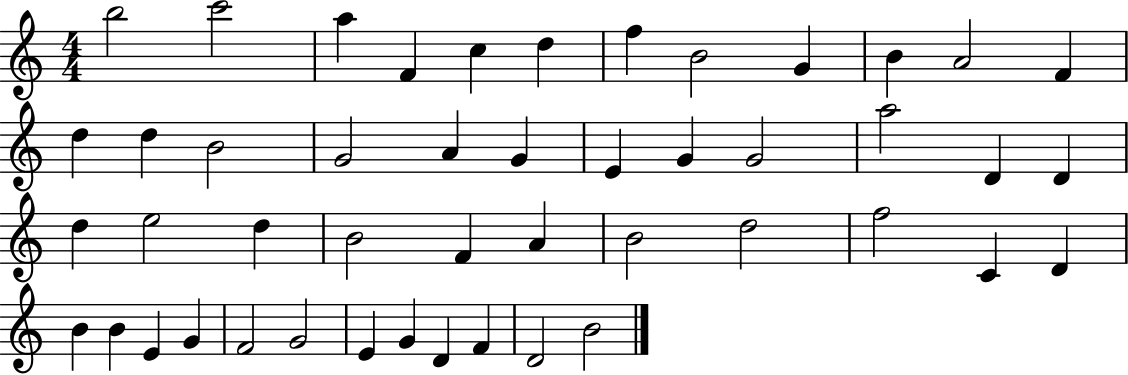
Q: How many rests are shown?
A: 0